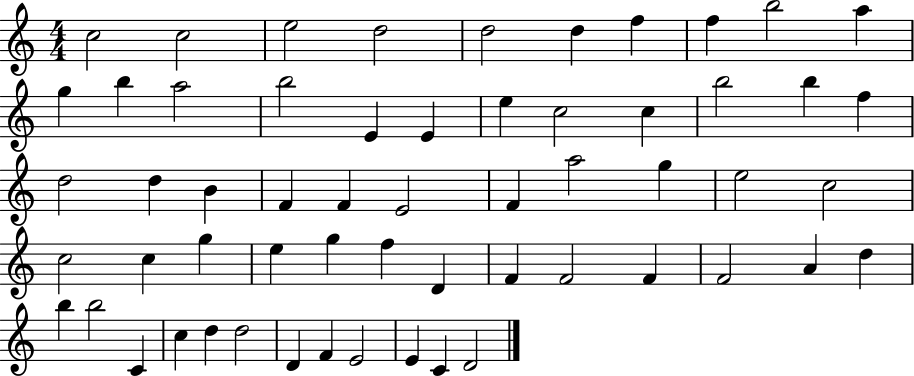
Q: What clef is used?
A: treble